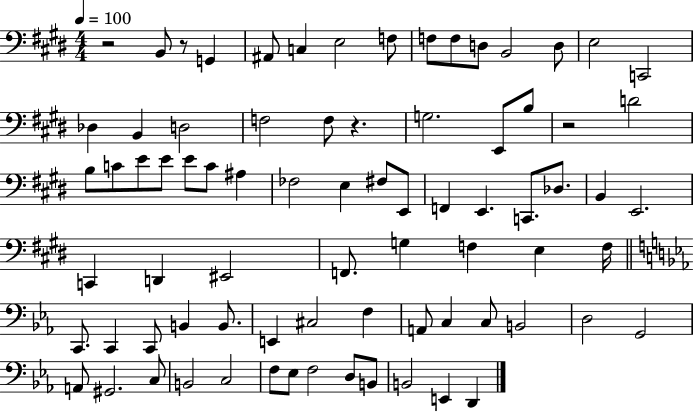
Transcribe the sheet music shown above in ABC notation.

X:1
T:
M:4/4
L:1/8
Q:1/4=100
K:E clef=bass
z4 B,, z =G,,2 | ^A,, =C,2 E,4 =F, | =F, =F, =D, B,,4 =D, | E,4 =C,,4 |
_D,2 B,,2 =D,4 | =F,4 =F, z3 | =G,6 E,, B, | z4 =D4 |
B, =C E E E =C ^A,2 | _F,4 E,2 ^F, E,, | =F,,2 E,,3 =C,,3/2 _D,3/2 | B,,2 E,,6 |
=C,,2 =D,,2 ^E,,4 | =F,,3/2 =G,2 =F,2 E,2 =F,/2 ||
K:Eb clef=bass
C,,3/2 C,,2 C,, =B,,2 =B,,3/2 | =E,,2 ^C,4 F,2 | =A,, C,2 C, =B,,4 | D,4 G,,4 |
=A,, ^G,,6 C, | =B,,4 C,4 | F, E, F,4 D, =B,, | =B,,4 =E,,2 D,,2 |]